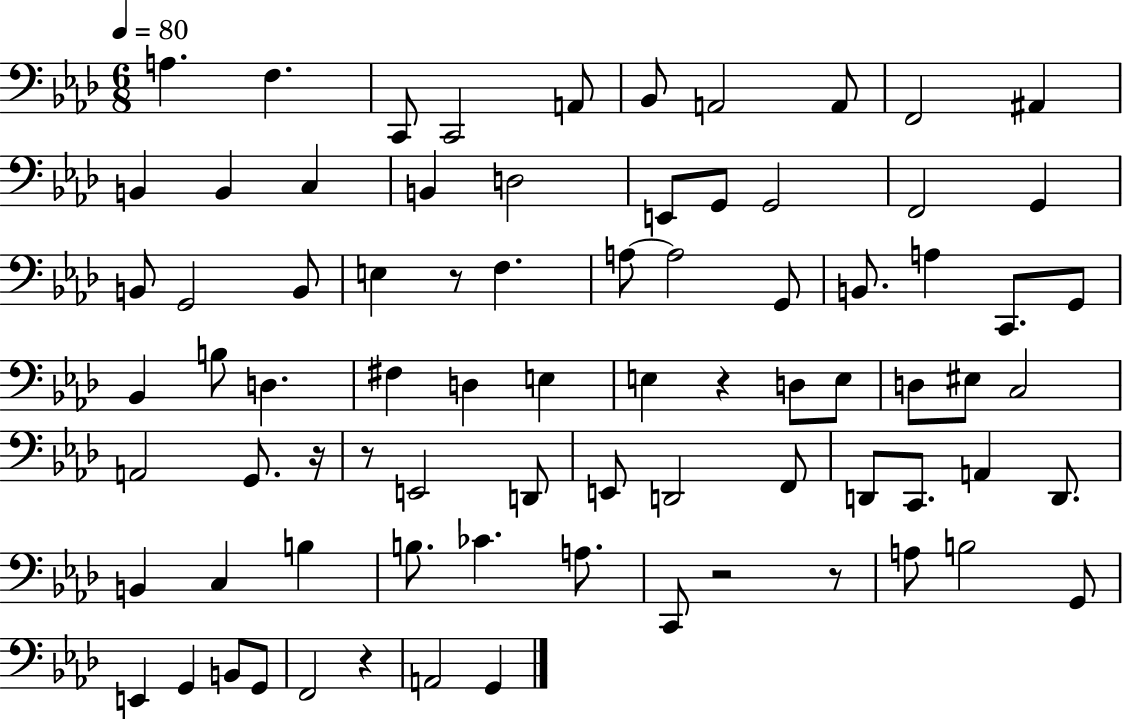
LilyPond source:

{
  \clef bass
  \numericTimeSignature
  \time 6/8
  \key aes \major
  \tempo 4 = 80
  a4. f4. | c,8 c,2 a,8 | bes,8 a,2 a,8 | f,2 ais,4 | \break b,4 b,4 c4 | b,4 d2 | e,8 g,8 g,2 | f,2 g,4 | \break b,8 g,2 b,8 | e4 r8 f4. | a8~ a2 g,8 | b,8. a4 c,8. g,8 | \break bes,4 b8 d4. | fis4 d4 e4 | e4 r4 d8 e8 | d8 eis8 c2 | \break a,2 g,8. r16 | r8 e,2 d,8 | e,8 d,2 f,8 | d,8 c,8. a,4 d,8. | \break b,4 c4 b4 | b8. ces'4. a8. | c,8 r2 r8 | a8 b2 g,8 | \break e,4 g,4 b,8 g,8 | f,2 r4 | a,2 g,4 | \bar "|."
}